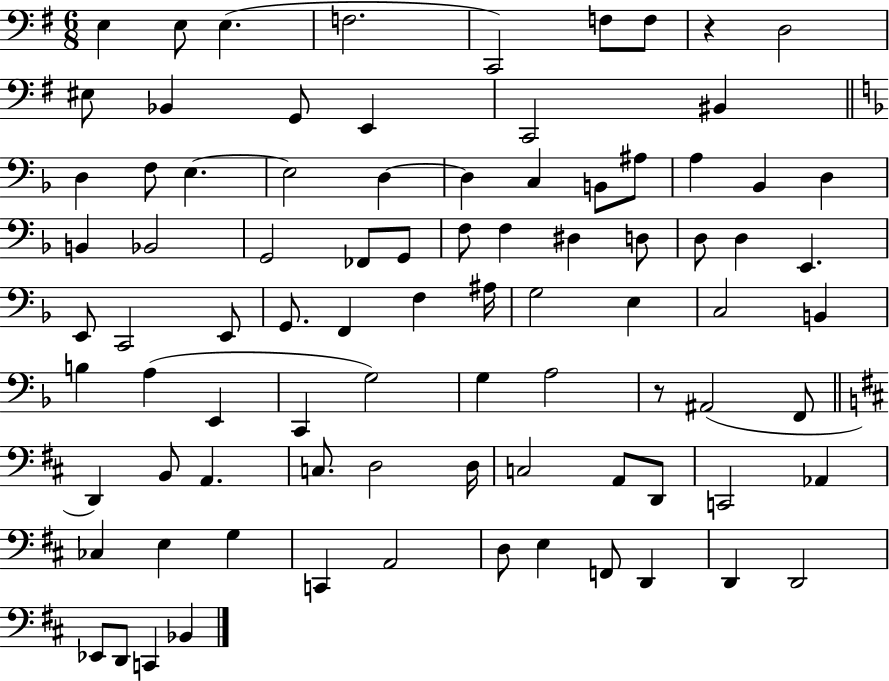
{
  \clef bass
  \numericTimeSignature
  \time 6/8
  \key g \major
  e4 e8 e4.( | f2. | c,2) f8 f8 | r4 d2 | \break eis8 bes,4 g,8 e,4 | c,2 bis,4 | \bar "||" \break \key f \major d4 f8 e4.~ | e2 d4~ | d4 c4 b,8 ais8 | a4 bes,4 d4 | \break b,4 bes,2 | g,2 fes,8 g,8 | f8 f4 dis4 d8 | d8 d4 e,4. | \break e,8 c,2 e,8 | g,8. f,4 f4 ais16 | g2 e4 | c2 b,4 | \break b4 a4( e,4 | c,4 g2) | g4 a2 | r8 ais,2( f,8 | \break \bar "||" \break \key d \major d,4) b,8 a,4. | c8. d2 d16 | c2 a,8 d,8 | c,2 aes,4 | \break ces4 e4 g4 | c,4 a,2 | d8 e4 f,8 d,4 | d,4 d,2 | \break ees,8 d,8 c,4 bes,4 | \bar "|."
}